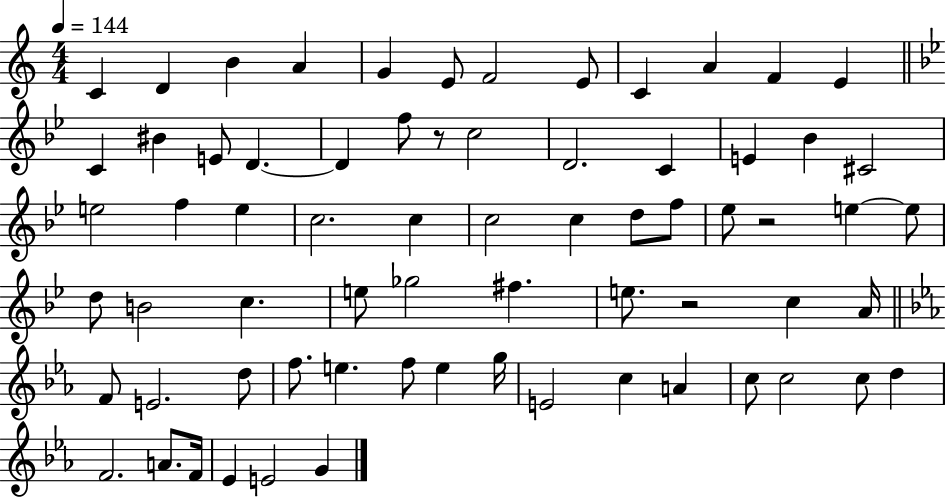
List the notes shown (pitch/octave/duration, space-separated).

C4/q D4/q B4/q A4/q G4/q E4/e F4/h E4/e C4/q A4/q F4/q E4/q C4/q B#4/q E4/e D4/q. D4/q F5/e R/e C5/h D4/h. C4/q E4/q Bb4/q C#4/h E5/h F5/q E5/q C5/h. C5/q C5/h C5/q D5/e F5/e Eb5/e R/h E5/q E5/e D5/e B4/h C5/q. E5/e Gb5/h F#5/q. E5/e. R/h C5/q A4/s F4/e E4/h. D5/e F5/e. E5/q. F5/e E5/q G5/s E4/h C5/q A4/q C5/e C5/h C5/e D5/q F4/h. A4/e. F4/s Eb4/q E4/h G4/q